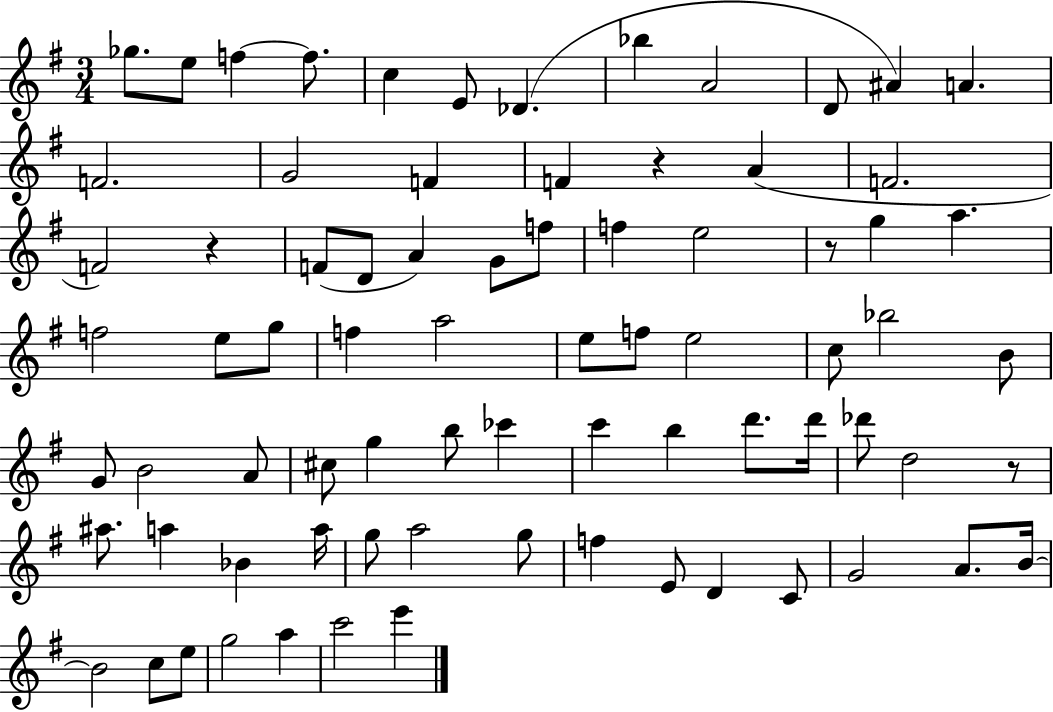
X:1
T:
M:3/4
L:1/8
K:G
_g3/2 e =f2- =f3/2 | c2 E (_D3 | _b2 A4 | D ^A2) =A3 |
=F6 | G4 =F2 | =F2 z2 (A2 | =F6 |
=F4) z2 | (=F D A2) G =f | =f2 e4 | z g2 a3 |
=f4 e g | =f2 a4 | e =f e4 | c _b4 =B |
G B4 A | ^c g2 b _c'2 | c'2 b2 d'3/2 d'/2 | _d' =d4 z |
^a3/2 =a2 _B2 =a/2 | g a4 g | =f2 E D2 C | G4 A3/2 B/2- |
B4 c e | g4 a2 | c'4 e'2 |]